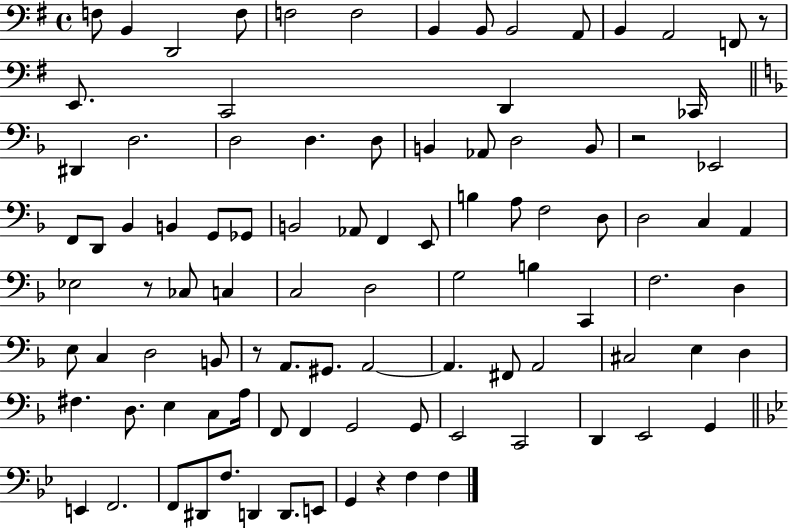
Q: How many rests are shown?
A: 5